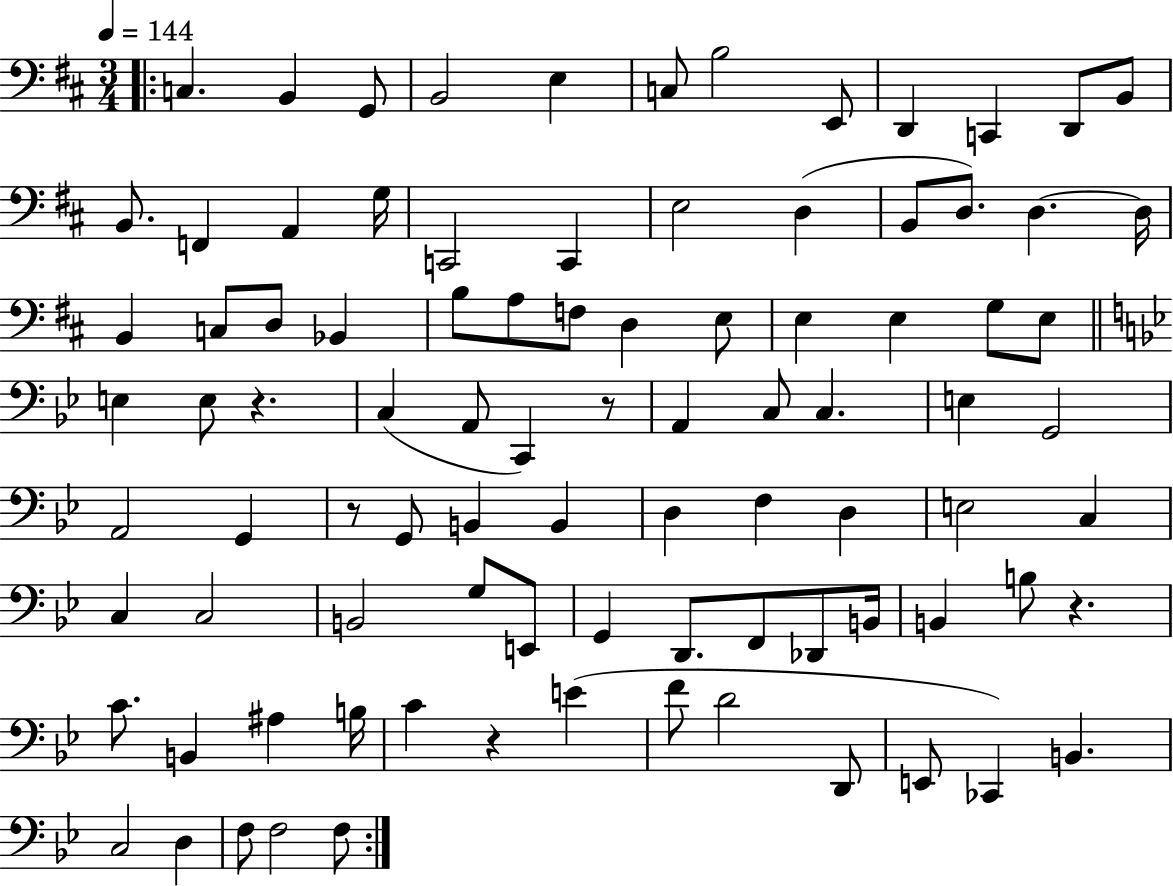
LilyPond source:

{
  \clef bass
  \numericTimeSignature
  \time 3/4
  \key d \major
  \tempo 4 = 144
  \repeat volta 2 { \bar ".|:" c4. b,4 g,8 | b,2 e4 | c8 b2 e,8 | d,4 c,4 d,8 b,8 | \break b,8. f,4 a,4 g16 | c,2 c,4 | e2 d4( | b,8 d8.) d4.~ d16 | \break b,4 c8 d8 bes,4 | b8 a8 f8 d4 e8 | e4 e4 g8 e8 | \bar "||" \break \key g \minor e4 e8 r4. | c4( a,8 c,4) r8 | a,4 c8 c4. | e4 g,2 | \break a,2 g,4 | r8 g,8 b,4 b,4 | d4 f4 d4 | e2 c4 | \break c4 c2 | b,2 g8 e,8 | g,4 d,8. f,8 des,8 b,16 | b,4 b8 r4. | \break c'8. b,4 ais4 b16 | c'4 r4 e'4( | f'8 d'2 d,8 | e,8 ces,4) b,4. | \break c2 d4 | f8 f2 f8 | }
}